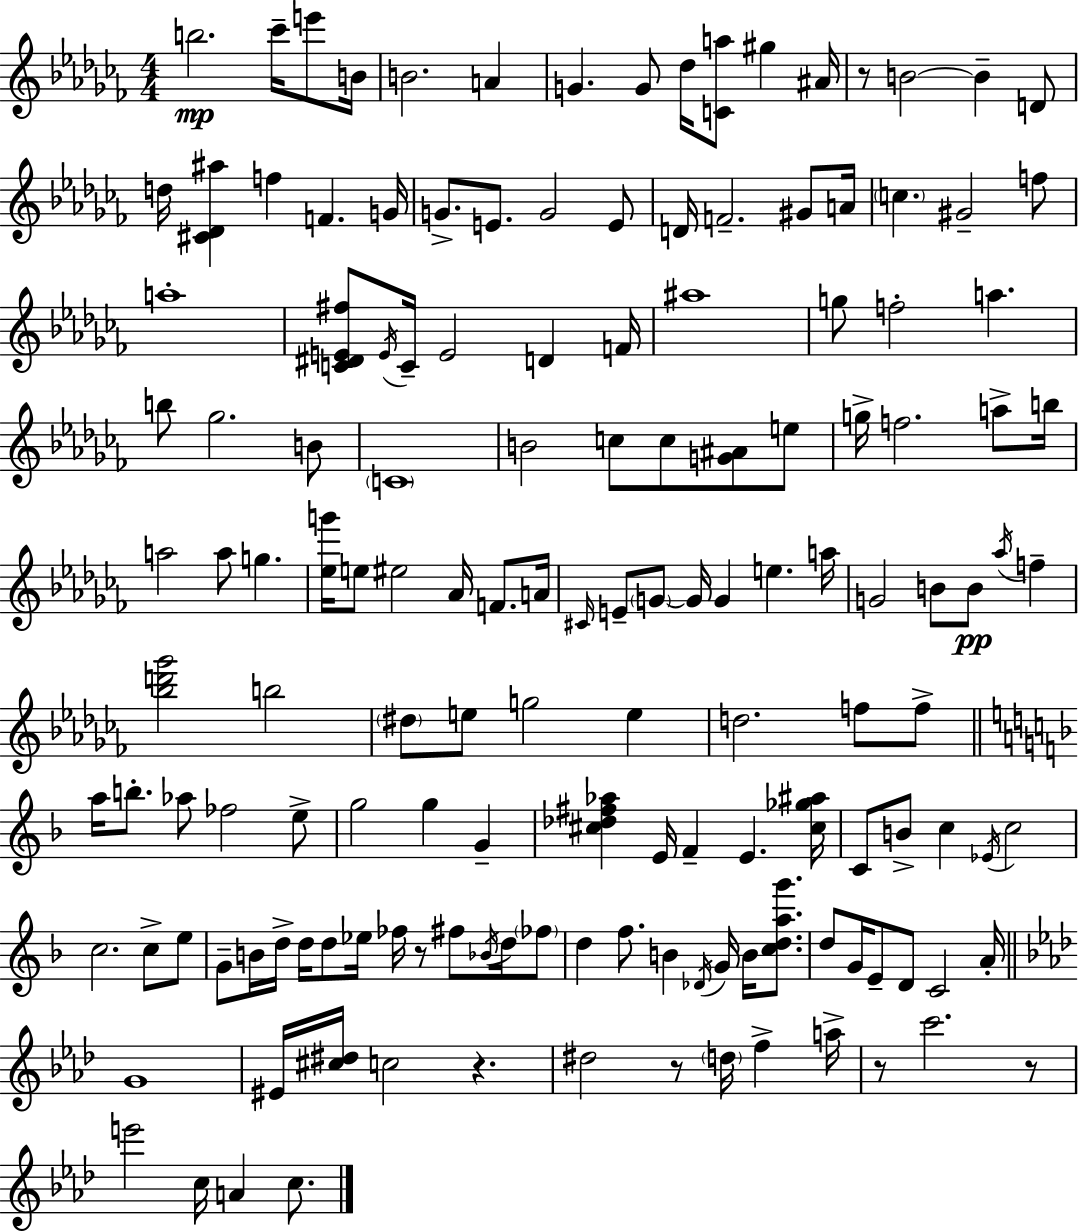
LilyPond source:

{
  \clef treble
  \numericTimeSignature
  \time 4/4
  \key aes \minor
  b''2.\mp ces'''16-- e'''8 b'16 | b'2. a'4 | g'4. g'8 des''16 <c' a''>8 gis''4 ais'16 | r8 b'2~ b'4-- d'8 | \break d''16 <cis' des' ais''>4 f''4 f'4. g'16 | g'8.-> e'8. g'2 e'8 | d'16 f'2.-- gis'8 a'16 | \parenthesize c''4. gis'2-- f''8 | \break a''1-. | <c' dis' e' fis''>8 \acciaccatura { e'16 } c'16-- e'2 d'4 f'16 | ais''1 | g''8 f''2-. a''4. | \break b''8 ges''2. b'8 | \parenthesize c'1 | b'2 c''8 c''8 <g' ais'>8 e''8 | g''16-> f''2. a''8-> b''16 | \break a''2 a''8 g''4. | <ees'' g'''>16 e''8 eis''2 aes'16 f'8. a'16 | \grace { cis'16 } e'8-- \parenthesize g'8~ g'16 g'4 e''4. a''16 | g'2 b'8 b'8\pp \acciaccatura { aes''16 } f''4-- | \break <bes'' d''' ges'''>2 b''2 | \parenthesize dis''8 e''8 g''2 e''4 | d''2. f''8 f''8-> | \bar "||" \break \key f \major a''16 b''8.-. aes''8 fes''2 e''8-> | g''2 g''4 g'4-- | <cis'' des'' fis'' aes''>4 e'16 f'4-- e'4. <cis'' ges'' ais''>16 | c'8 b'8-> c''4 \acciaccatura { ees'16 } c''2 | \break c''2. c''8-> e''8 | g'8-- b'16 d''16-> d''16 d''8 ees''16 fes''16 r8 fis''8 \acciaccatura { bes'16 } d''16 \parenthesize fes''8 | d''4 f''8. b'4 \acciaccatura { des'16 } g'16 b'16 <c'' d'' a'' g'''>8. | d''8 g'16 e'8-- d'8 c'2 a'16-. | \break \bar "||" \break \key f \minor g'1 | eis'16 <cis'' dis''>16 c''2 r4. | dis''2 r8 \parenthesize d''16 f''4-> a''16-> | r8 c'''2. r8 | \break e'''2 c''16 a'4 c''8. | \bar "|."
}